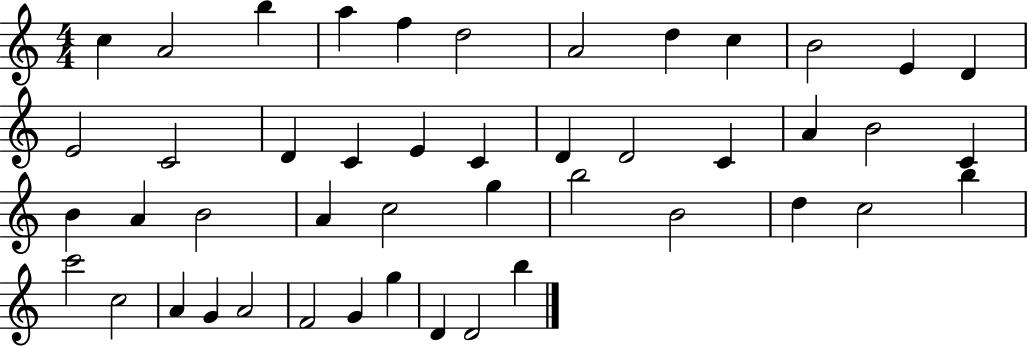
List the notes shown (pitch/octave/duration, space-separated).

C5/q A4/h B5/q A5/q F5/q D5/h A4/h D5/q C5/q B4/h E4/q D4/q E4/h C4/h D4/q C4/q E4/q C4/q D4/q D4/h C4/q A4/q B4/h C4/q B4/q A4/q B4/h A4/q C5/h G5/q B5/h B4/h D5/q C5/h B5/q C6/h C5/h A4/q G4/q A4/h F4/h G4/q G5/q D4/q D4/h B5/q